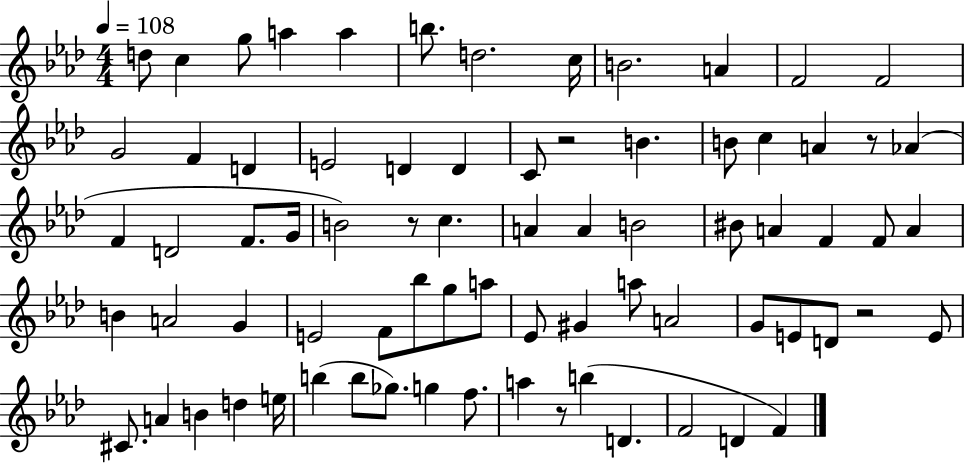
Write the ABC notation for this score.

X:1
T:
M:4/4
L:1/8
Q:1/4=108
K:Ab
=d c2 g =a2 =a2 | =b3/2 =d6 c/2 | =B6 =A2 | F4 F4 |
G4 F2 =D2 | =E4 =D2 =D2 | C z4 =B3 | =B c2 =A2 z (_A2 |
F2 =D4 F3/2 G/2 | =B4) z c3 | =A2 =A2 =B4 | ^B =A2 F2 F =A2 |
=B2 =A4 G2 | =E4 F b g =a | E ^G2 =a =A4 | G =E =D z4 =E |
^C3/2 =A2 =B2 =d2 =e/2 | (=b2 =b _g3/2) =g2 f3/2 | =a2 z (=b2 =D3 | F4 =D2 F2) |]